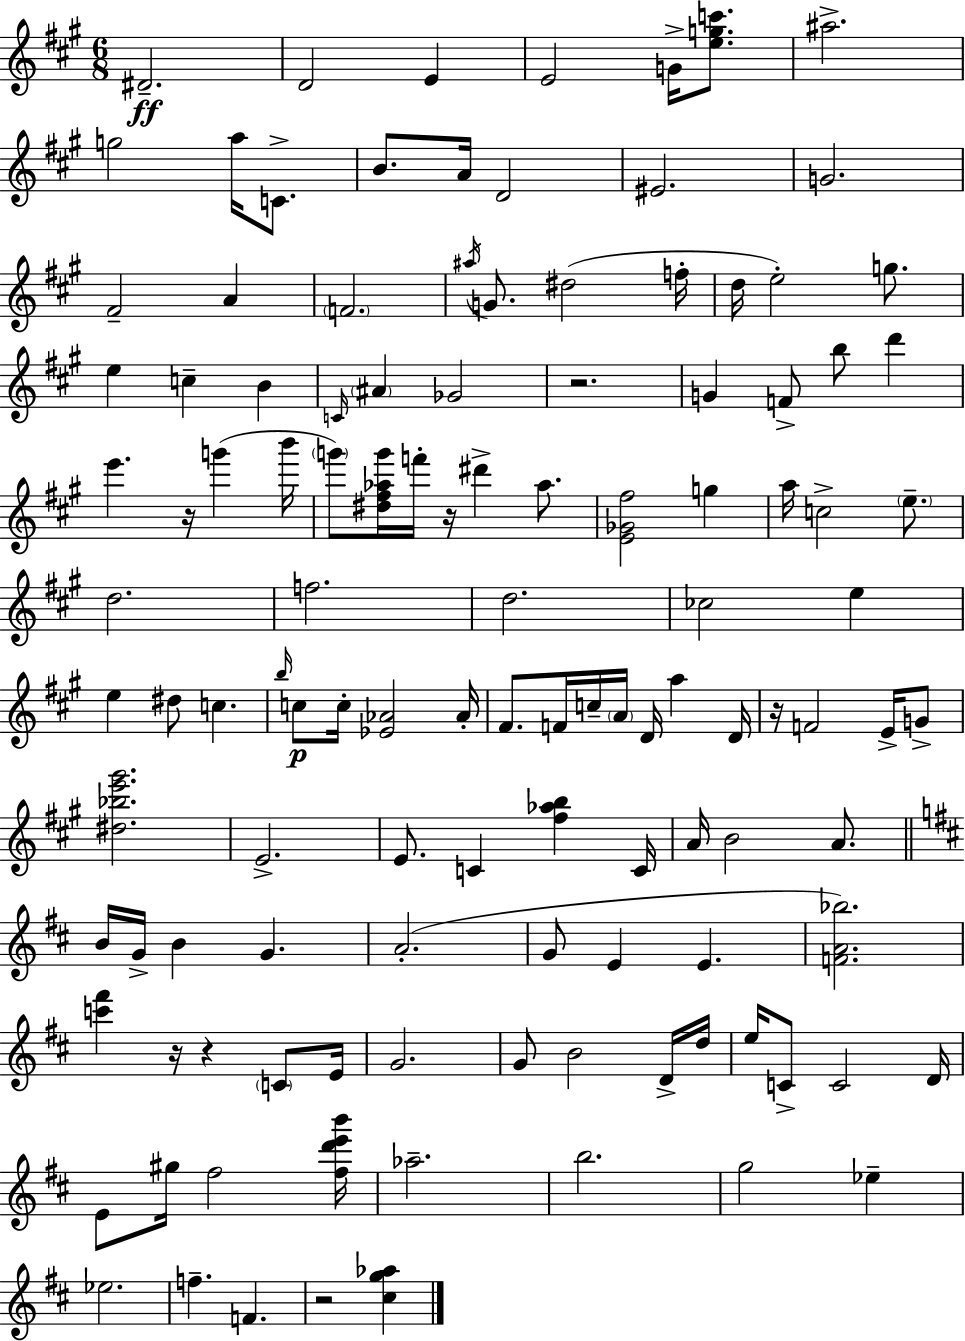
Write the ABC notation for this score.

X:1
T:
M:6/8
L:1/8
K:A
!ff!!tenuto!^D6 | D4 E2 | E4 !accent!=G/2 [e=g=c']3/2 | !accent!^a6 |
=g4 a/2 !accent!=C3/2 | B3/2 A/2 D4 | ^E6 | =G6 |
!tenuto!F4 A2 | =F6 | {/^a/2} =G3/2 (^d4 .=f/2 | d/2 .e4) =g3/2 |
e2 !tenuto!=c2 B2 | {=C/2} ^A2 _G4 | z6 | =G2 !accent!=F b d'2 |
e'3 z/2 (=g'2 b'/2 | =g') [^df_a=g']/2 .=f'/2 z/2 !accent!^d'2 _a3/2 | [E_Gf]4 =g2 | a/2 !accent!=c4 !tenuto!e3/2 |
d6 | =f6 | d6 | _c4 e2 |
e2 ^d =c3 | {b/2} !p!=c .=c/2 [_E_A]4 ._A/2 | F3/2 =F/2 !tenuto!=c/2 A/2 D/2 a2 D/2 | z/2 =F4 !accent!E/2 !accent!=G |
[^d_be'g']6 | !accent!E6 | E3/2 =C2 [f_ab]2 =C/2 | A/2 B4 A3/2 ||
K:D
B/2 !accent!G/2 B2 G3 | (.A6 | G E2 E3 | [=FA_b]6) |
[=c'f']2 z/2 z2 =C E/2 | G6 | G B4 !accent!D/2 d/2 | e/2 !accent!=C =C4 D/2 |
E ^g/2 f4 [fd'e'b']/2 | !tenuto!_a6 | b6 | g4 !tenuto!_e2 |
_e6 | !tenuto!=f3 =F3 | z4 [cg_a]2 |]